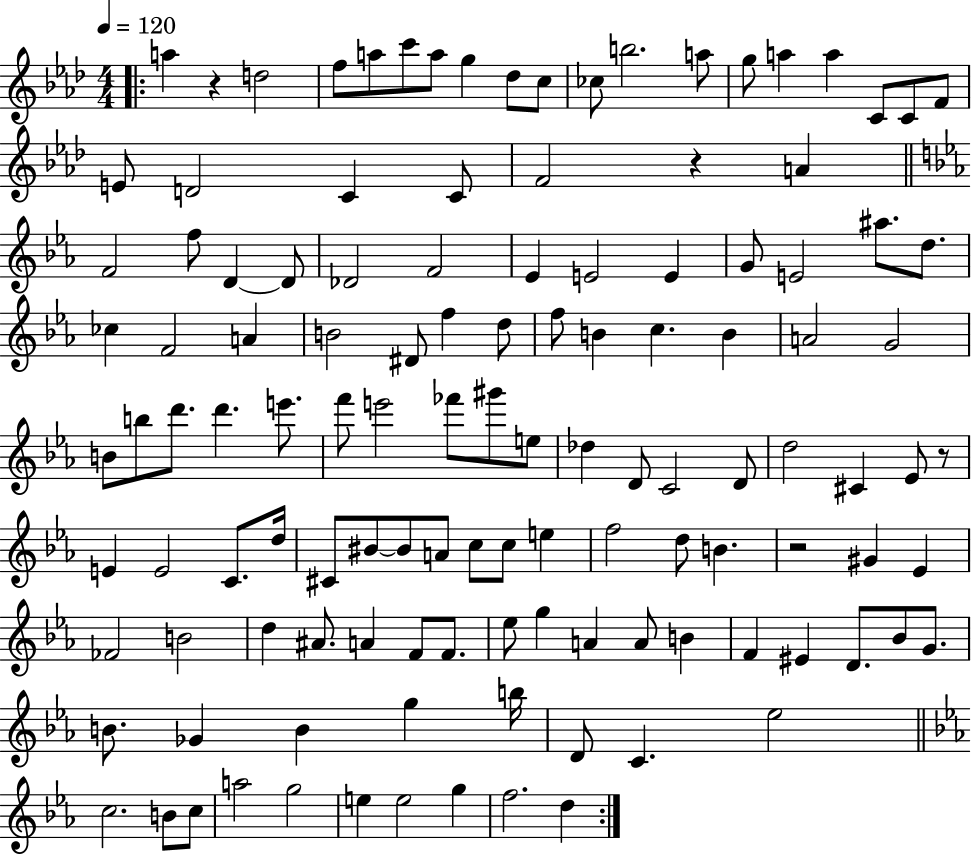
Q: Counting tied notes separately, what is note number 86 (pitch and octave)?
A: D5